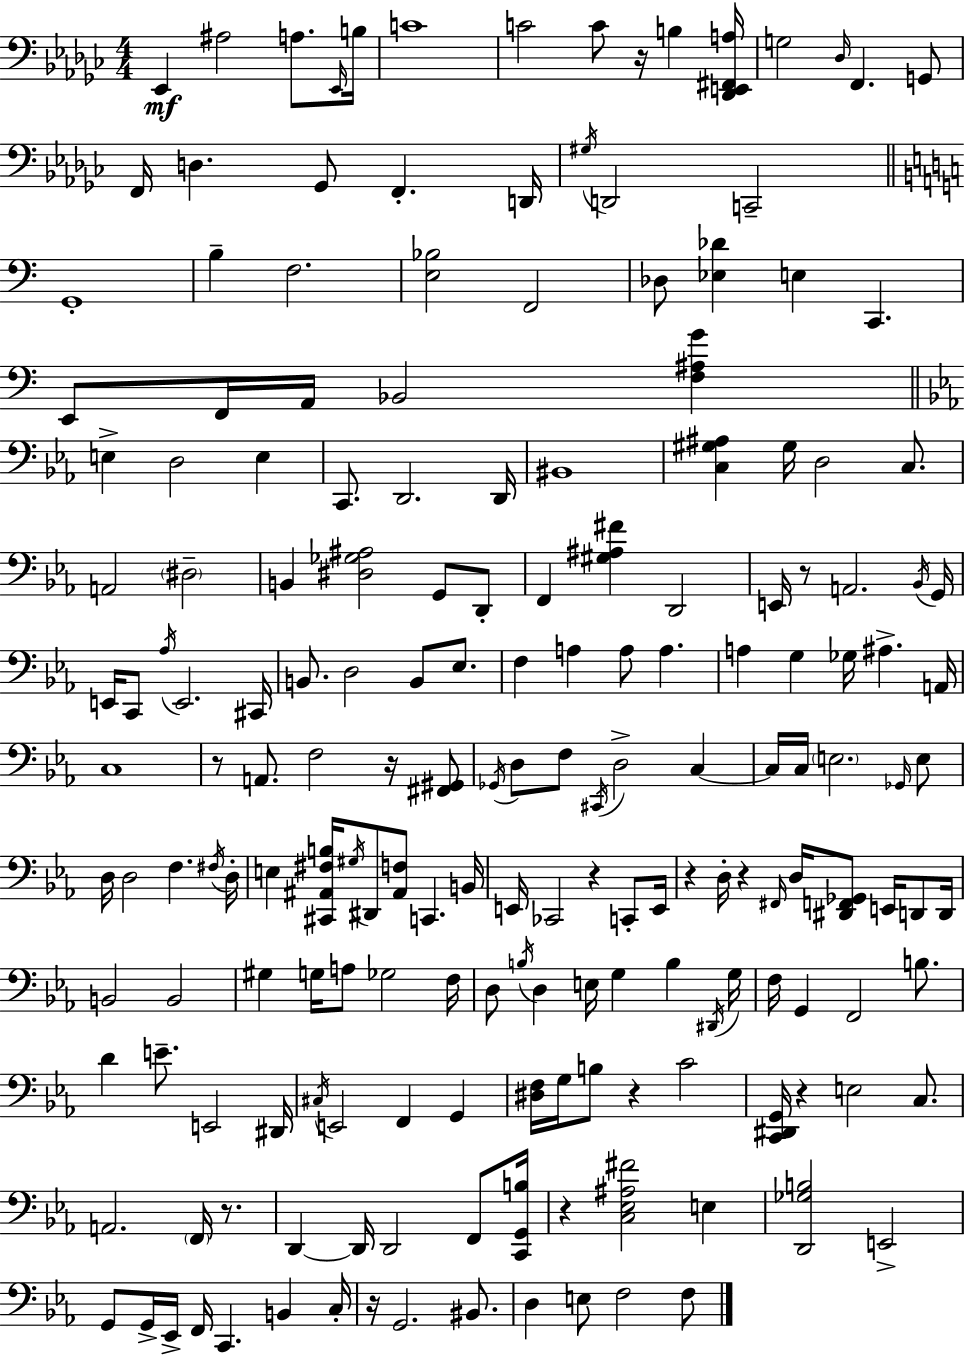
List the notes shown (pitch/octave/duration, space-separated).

Eb2/q A#3/h A3/e. {Eb2/s} B3/s C4/w C4/h C4/e R/s B3/q [Db2,E2,F#2,A3]/s G3/h {Db3/s} F2/q. G2/e F2/s D3/q. Gb2/e F2/q. D2/s {G#3/s} D2/h C2/h G2/w B3/q F3/h. [E3,Bb3]/h F2/h Db3/e [Eb3,Db4]/q E3/q C2/q. E2/e F2/s A2/s Bb2/h [F3,A#3,G4]/q E3/q D3/h E3/q C2/e. D2/h. D2/s B#2/w [C3,G#3,A#3]/q G#3/s D3/h C3/e. A2/h D#3/h B2/q [D#3,Gb3,A#3]/h G2/e D2/e F2/q [G#3,A#3,F#4]/q D2/h E2/s R/e A2/h. {Bb2/s} G2/s E2/s C2/e {Ab3/s} E2/h. C#2/s B2/e. D3/h B2/e Eb3/e. F3/q A3/q A3/e A3/q. A3/q G3/q Gb3/s A#3/q. A2/s C3/w R/e A2/e. F3/h R/s [F#2,G#2]/e {Gb2/s} D3/e F3/e {C#2/s} D3/h C3/q C3/s C3/s E3/h. {Gb2/s} E3/e D3/s D3/h F3/q. {F#3/s} D3/s E3/q [C#2,A#2,F#3,B3]/s {G#3/s} D#2/e [A#2,F3]/e C2/q. B2/s E2/s Cb2/h R/q C2/e E2/s R/q D3/s R/q {F#2/s} D3/s [D#2,F2,Gb2]/e E2/s D2/e D2/s B2/h B2/h G#3/q G3/s A3/e Gb3/h F3/s D3/e {B3/s} D3/q E3/s G3/q B3/q {D#2/s} G3/s F3/s G2/q F2/h B3/e. D4/q E4/e. E2/h D#2/s {C#3/s} E2/h F2/q G2/q [D#3,F3]/s G3/s B3/e R/q C4/h [C2,D#2,G2]/s R/q E3/h C3/e. A2/h. F2/s R/e. D2/q D2/s D2/h F2/e [C2,G2,B3]/s R/q [C3,Eb3,A#3,F#4]/h E3/q [D2,Gb3,B3]/h E2/h G2/e G2/s Eb2/s F2/s C2/q. B2/q C3/s R/s G2/h. B#2/e. D3/q E3/e F3/h F3/e